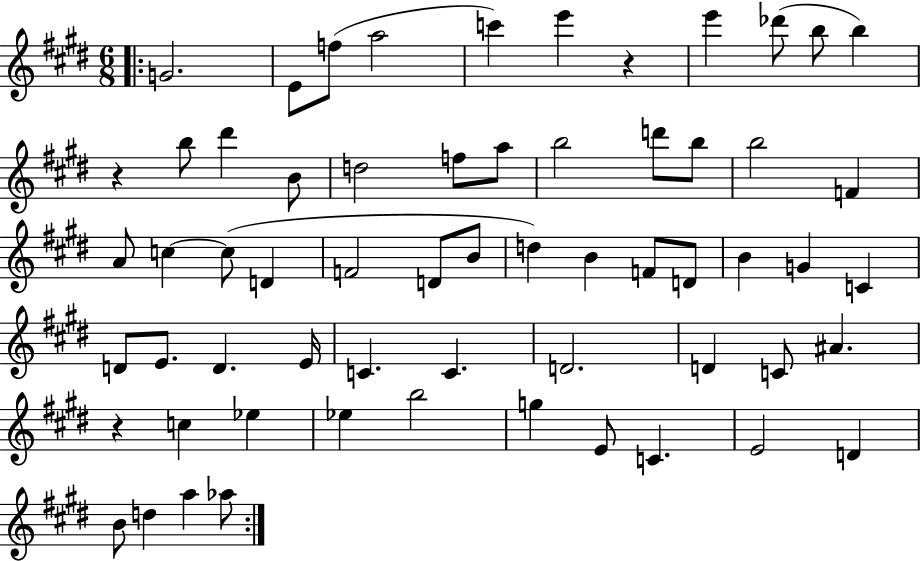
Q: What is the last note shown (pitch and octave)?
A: Ab5